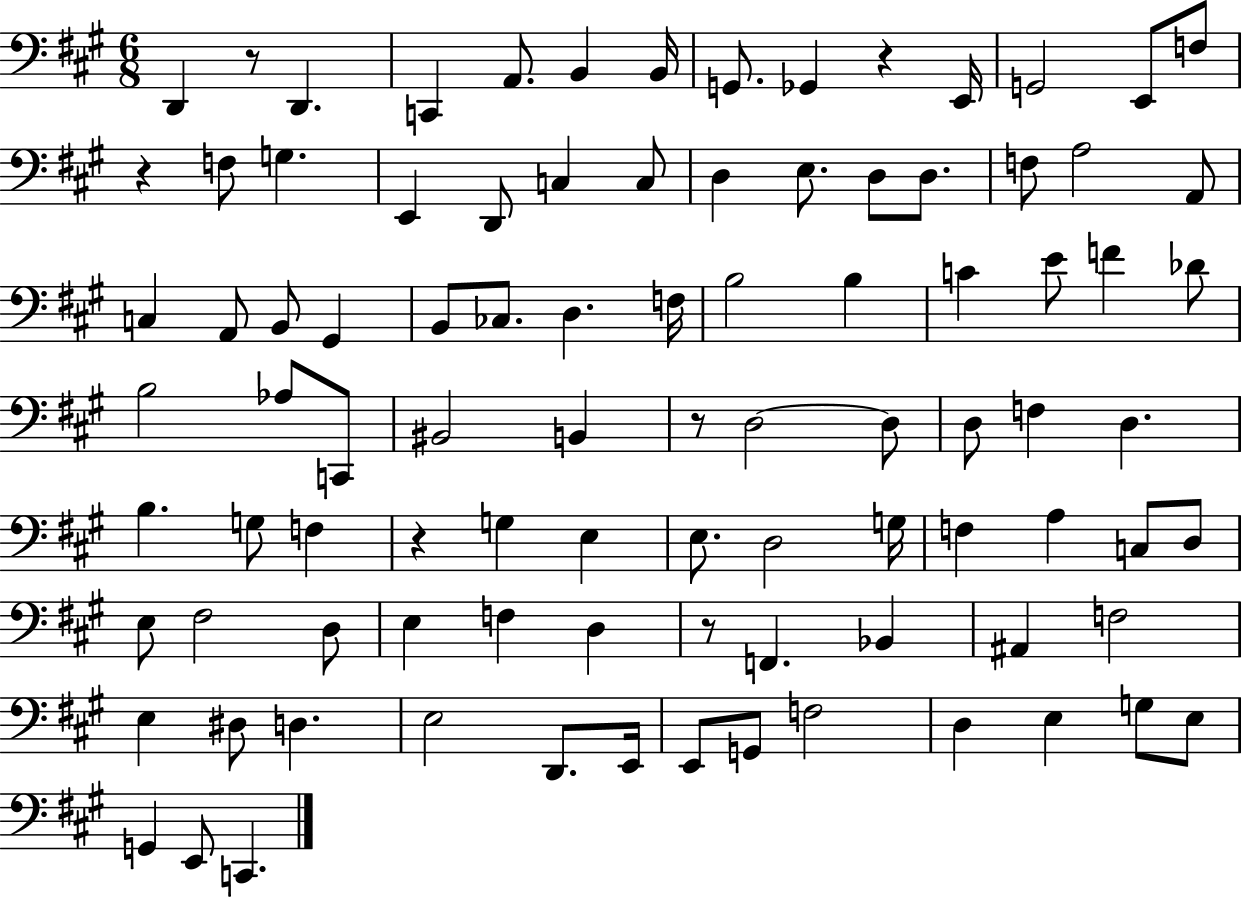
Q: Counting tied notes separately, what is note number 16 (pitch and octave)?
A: D2